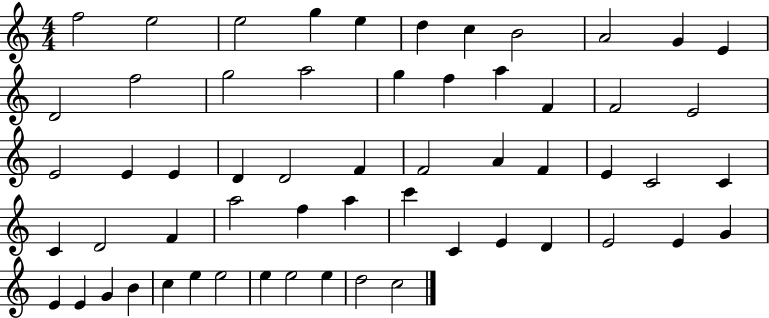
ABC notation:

X:1
T:
M:4/4
L:1/8
K:C
f4 e4 | e4 g2 e2 | d2 c2 B4 | A4 G2 E2 |
D4 f4 | g4 a4 | g2 f2 a2 F2 | F4 E4 |
E4 E2 E2 | D2 D4 F2 | F4 A2 F2 | E2 C4 C2 |
C2 D4 F2 | a4 f2 a2 | c'2 C2 E2 D2 | E4 E2 G2 |
E2 E2 G2 B2 | c2 e2 e4 | e2 e4 e2 | d4 c4 |]